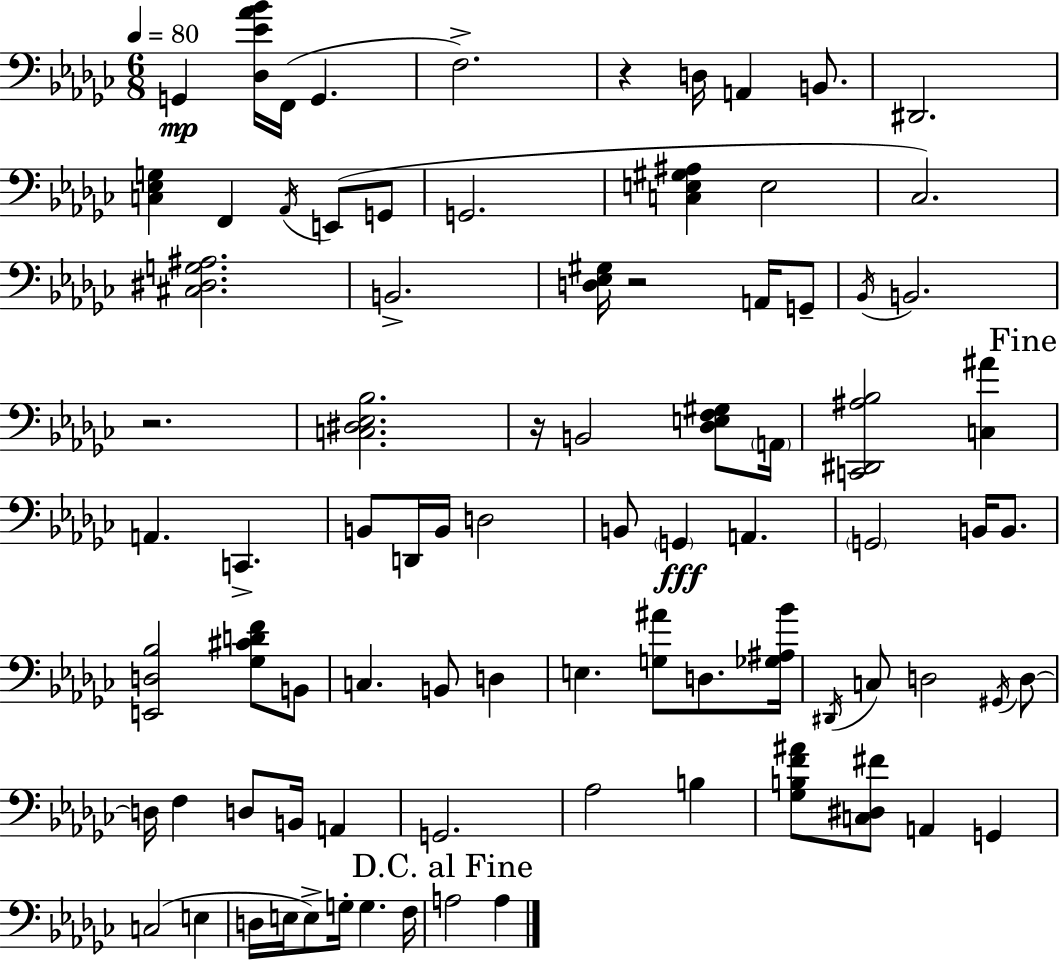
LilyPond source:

{
  \clef bass
  \numericTimeSignature
  \time 6/8
  \key ees \minor
  \tempo 4 = 80
  g,4\mp <des ees' aes' bes'>16 f,16( g,4. | f2.->) | r4 d16 a,4 b,8. | dis,2. | \break <c ees g>4 f,4 \acciaccatura { aes,16 } e,8( g,8 | g,2. | <c e gis ais>4 e2 | ces2.) | \break <cis dis g ais>2. | b,2.-> | <d ees gis>16 r2 a,16 g,8-- | \acciaccatura { bes,16 } b,2. | \break r2. | <c dis ees bes>2. | r16 b,2 <des e f gis>8 \parenthesize a,16 | <c, dis, ais bes>2 <c ais'>4 | \break \once \override Score.RehearsalMark.break-visibility = #begin-of-line-invisible \once \override Score.RehearsalMark.self-alignment-X = #RIGHT \mark "Fine" a,4. c,4.-> | b,8 d,16 b,16 d2 | b,8 \parenthesize g,4\fff a,4. | \parenthesize g,2 b,16 b,8. | \break <e, d bes>2 <ges cis' d' f'>8 b,8 | c4. b,8 d4 | e4. <g ais'>8 d8. <ges ais bes'>16 | \acciaccatura { dis,16 } c8 d2 \acciaccatura { gis,16 } d8~ | \break d16 f4 d8 b,16 a,4 | g,2. | aes2 b4 | <ges b f' ais'>8 <c dis fis'>8 a,4 g,4 | \break c2( e4 | d16 e16 e8->) g16-. g4. f16 | a2 a4 | \once \override Score.RehearsalMark.break-visibility = #begin-of-line-invisible \once \override Score.RehearsalMark.self-alignment-X = #RIGHT \mark "D.C. al Fine" \bar "|."
}